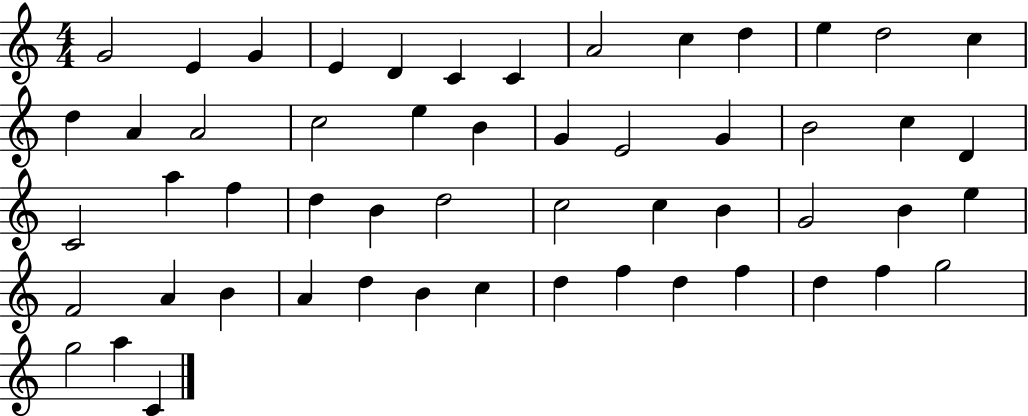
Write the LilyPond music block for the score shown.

{
  \clef treble
  \numericTimeSignature
  \time 4/4
  \key c \major
  g'2 e'4 g'4 | e'4 d'4 c'4 c'4 | a'2 c''4 d''4 | e''4 d''2 c''4 | \break d''4 a'4 a'2 | c''2 e''4 b'4 | g'4 e'2 g'4 | b'2 c''4 d'4 | \break c'2 a''4 f''4 | d''4 b'4 d''2 | c''2 c''4 b'4 | g'2 b'4 e''4 | \break f'2 a'4 b'4 | a'4 d''4 b'4 c''4 | d''4 f''4 d''4 f''4 | d''4 f''4 g''2 | \break g''2 a''4 c'4 | \bar "|."
}